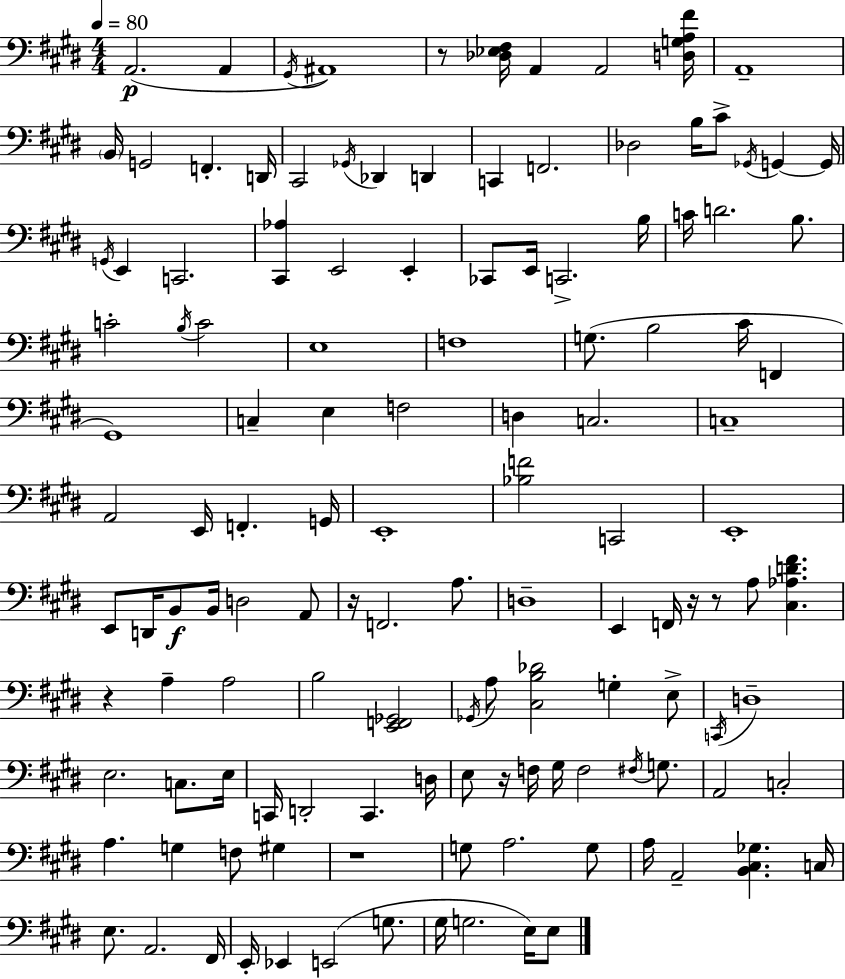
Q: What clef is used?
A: bass